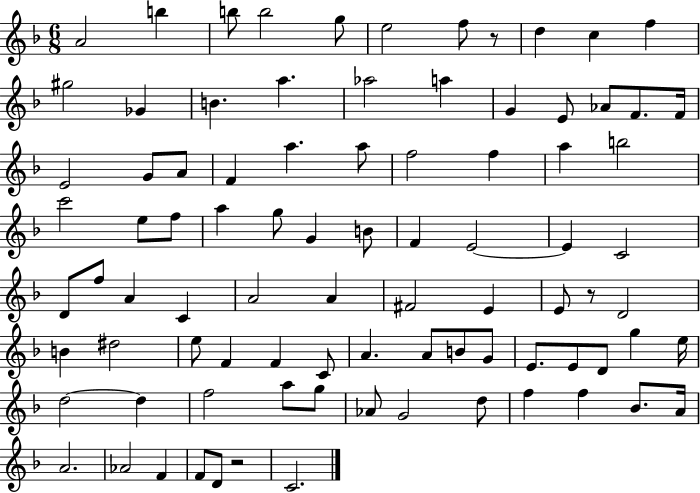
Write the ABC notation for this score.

X:1
T:
M:6/8
L:1/8
K:F
A4 =b2 | =b =b4 g | e4 f z | d2 c2 f2 |
^g4 _G2 | =B3 a3 | _a4 =a2 | G2 E _A F3/2 F/2 |
E4 G A | F2 a3 a | f4 f2 | a2 =b4 |
c'4 e f | a2 g G2 =B | F2 E4- | E2 C4 |
D f A2 C2 | A4 A2 | ^F4 E2 | E z D4 |
=B2 ^d4 | e F2 F2 C | A3 A =B G | E3/2 E D g2 e/2 |
d4- d2 | f4 a g | _A G4 d | f2 f2 B3/2 A/2 |
A6 | _A4 F2 | F D z4 | C6 |]